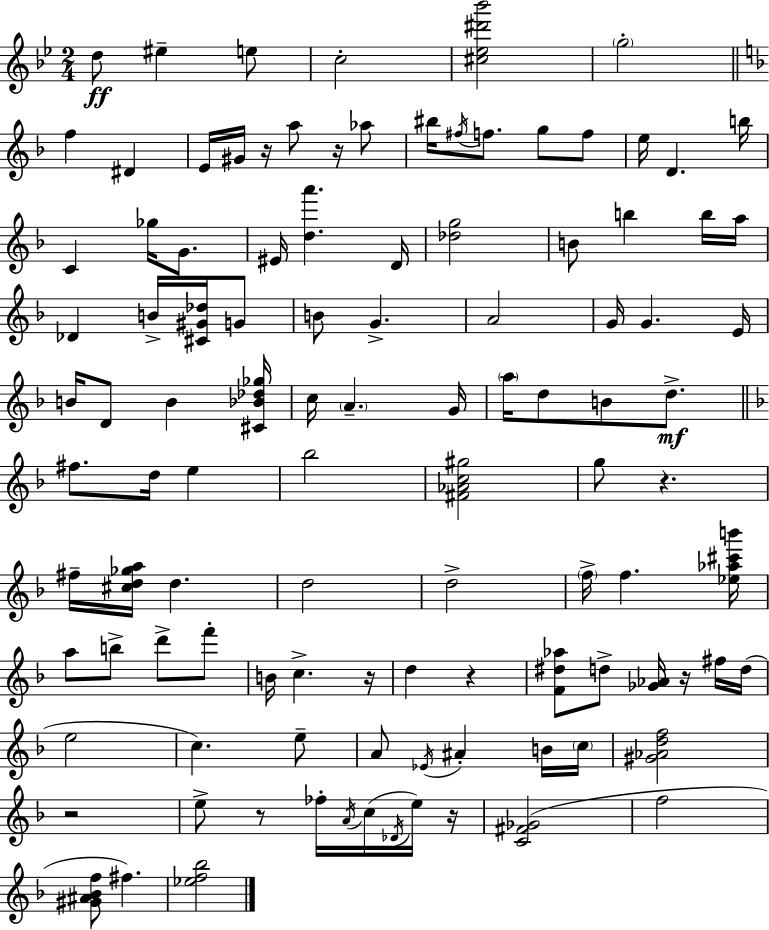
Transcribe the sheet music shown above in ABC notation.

X:1
T:
M:2/4
L:1/8
K:Bb
!ff!d !tenuto!^e2 =e | .c4 | [^ce^d'b']4 | .g4 ||
K:Dm
f2 ^D2 | E/2 ^G/2 z/2 a z/2 _a | ^b/2 {/^f/2} =f3/2 g =f | e/2 D3 =b/2 |
C2 _g/2 =G3/2 | ^E/2 [da']3 D/2 | [_dg]4 | =B =b2 =b/2 a/2 |
_D2 !accent!=B/2 [^C^G_d]/2 =G | =B !accent!G3 | A4 | G/2 G3 E/2 |
=B/2 D =B2 [^C_B_d_g]/2 | c/2 !tenuto!A3 G/2 | a/2 d =B !mf!!accent!d3/2 ||
K:F
^f3/2 d/2 e2 | b4 | [^F_Ac^g]4 | g z3 |
!tenuto!^f/2 [^cd_ga]/2 d3 | d4 | !accent!d4 | !accent!f/2 f3 [_e_a^c'=b']/2 |
a !accent!=b !accent!d' .f' | =B/2 !accent!c3 z/2 | d2 z2 | [F^d_a] !accent!=d [_G_A]/2 z/2 ^f/2 (=d/2 |
e4 | c3) !tenuto!e | A {/_E/2} .^A2 =B/2 c/2 | [^G_Adf]4 |
z4 | !accent!e z ._f/2 {/A/2} (c/2 {/_D/2} e/2) z/2 | ([C^F_G]4 | f4 |
[^G^ABf] ^f3) | [_efb]4 |]